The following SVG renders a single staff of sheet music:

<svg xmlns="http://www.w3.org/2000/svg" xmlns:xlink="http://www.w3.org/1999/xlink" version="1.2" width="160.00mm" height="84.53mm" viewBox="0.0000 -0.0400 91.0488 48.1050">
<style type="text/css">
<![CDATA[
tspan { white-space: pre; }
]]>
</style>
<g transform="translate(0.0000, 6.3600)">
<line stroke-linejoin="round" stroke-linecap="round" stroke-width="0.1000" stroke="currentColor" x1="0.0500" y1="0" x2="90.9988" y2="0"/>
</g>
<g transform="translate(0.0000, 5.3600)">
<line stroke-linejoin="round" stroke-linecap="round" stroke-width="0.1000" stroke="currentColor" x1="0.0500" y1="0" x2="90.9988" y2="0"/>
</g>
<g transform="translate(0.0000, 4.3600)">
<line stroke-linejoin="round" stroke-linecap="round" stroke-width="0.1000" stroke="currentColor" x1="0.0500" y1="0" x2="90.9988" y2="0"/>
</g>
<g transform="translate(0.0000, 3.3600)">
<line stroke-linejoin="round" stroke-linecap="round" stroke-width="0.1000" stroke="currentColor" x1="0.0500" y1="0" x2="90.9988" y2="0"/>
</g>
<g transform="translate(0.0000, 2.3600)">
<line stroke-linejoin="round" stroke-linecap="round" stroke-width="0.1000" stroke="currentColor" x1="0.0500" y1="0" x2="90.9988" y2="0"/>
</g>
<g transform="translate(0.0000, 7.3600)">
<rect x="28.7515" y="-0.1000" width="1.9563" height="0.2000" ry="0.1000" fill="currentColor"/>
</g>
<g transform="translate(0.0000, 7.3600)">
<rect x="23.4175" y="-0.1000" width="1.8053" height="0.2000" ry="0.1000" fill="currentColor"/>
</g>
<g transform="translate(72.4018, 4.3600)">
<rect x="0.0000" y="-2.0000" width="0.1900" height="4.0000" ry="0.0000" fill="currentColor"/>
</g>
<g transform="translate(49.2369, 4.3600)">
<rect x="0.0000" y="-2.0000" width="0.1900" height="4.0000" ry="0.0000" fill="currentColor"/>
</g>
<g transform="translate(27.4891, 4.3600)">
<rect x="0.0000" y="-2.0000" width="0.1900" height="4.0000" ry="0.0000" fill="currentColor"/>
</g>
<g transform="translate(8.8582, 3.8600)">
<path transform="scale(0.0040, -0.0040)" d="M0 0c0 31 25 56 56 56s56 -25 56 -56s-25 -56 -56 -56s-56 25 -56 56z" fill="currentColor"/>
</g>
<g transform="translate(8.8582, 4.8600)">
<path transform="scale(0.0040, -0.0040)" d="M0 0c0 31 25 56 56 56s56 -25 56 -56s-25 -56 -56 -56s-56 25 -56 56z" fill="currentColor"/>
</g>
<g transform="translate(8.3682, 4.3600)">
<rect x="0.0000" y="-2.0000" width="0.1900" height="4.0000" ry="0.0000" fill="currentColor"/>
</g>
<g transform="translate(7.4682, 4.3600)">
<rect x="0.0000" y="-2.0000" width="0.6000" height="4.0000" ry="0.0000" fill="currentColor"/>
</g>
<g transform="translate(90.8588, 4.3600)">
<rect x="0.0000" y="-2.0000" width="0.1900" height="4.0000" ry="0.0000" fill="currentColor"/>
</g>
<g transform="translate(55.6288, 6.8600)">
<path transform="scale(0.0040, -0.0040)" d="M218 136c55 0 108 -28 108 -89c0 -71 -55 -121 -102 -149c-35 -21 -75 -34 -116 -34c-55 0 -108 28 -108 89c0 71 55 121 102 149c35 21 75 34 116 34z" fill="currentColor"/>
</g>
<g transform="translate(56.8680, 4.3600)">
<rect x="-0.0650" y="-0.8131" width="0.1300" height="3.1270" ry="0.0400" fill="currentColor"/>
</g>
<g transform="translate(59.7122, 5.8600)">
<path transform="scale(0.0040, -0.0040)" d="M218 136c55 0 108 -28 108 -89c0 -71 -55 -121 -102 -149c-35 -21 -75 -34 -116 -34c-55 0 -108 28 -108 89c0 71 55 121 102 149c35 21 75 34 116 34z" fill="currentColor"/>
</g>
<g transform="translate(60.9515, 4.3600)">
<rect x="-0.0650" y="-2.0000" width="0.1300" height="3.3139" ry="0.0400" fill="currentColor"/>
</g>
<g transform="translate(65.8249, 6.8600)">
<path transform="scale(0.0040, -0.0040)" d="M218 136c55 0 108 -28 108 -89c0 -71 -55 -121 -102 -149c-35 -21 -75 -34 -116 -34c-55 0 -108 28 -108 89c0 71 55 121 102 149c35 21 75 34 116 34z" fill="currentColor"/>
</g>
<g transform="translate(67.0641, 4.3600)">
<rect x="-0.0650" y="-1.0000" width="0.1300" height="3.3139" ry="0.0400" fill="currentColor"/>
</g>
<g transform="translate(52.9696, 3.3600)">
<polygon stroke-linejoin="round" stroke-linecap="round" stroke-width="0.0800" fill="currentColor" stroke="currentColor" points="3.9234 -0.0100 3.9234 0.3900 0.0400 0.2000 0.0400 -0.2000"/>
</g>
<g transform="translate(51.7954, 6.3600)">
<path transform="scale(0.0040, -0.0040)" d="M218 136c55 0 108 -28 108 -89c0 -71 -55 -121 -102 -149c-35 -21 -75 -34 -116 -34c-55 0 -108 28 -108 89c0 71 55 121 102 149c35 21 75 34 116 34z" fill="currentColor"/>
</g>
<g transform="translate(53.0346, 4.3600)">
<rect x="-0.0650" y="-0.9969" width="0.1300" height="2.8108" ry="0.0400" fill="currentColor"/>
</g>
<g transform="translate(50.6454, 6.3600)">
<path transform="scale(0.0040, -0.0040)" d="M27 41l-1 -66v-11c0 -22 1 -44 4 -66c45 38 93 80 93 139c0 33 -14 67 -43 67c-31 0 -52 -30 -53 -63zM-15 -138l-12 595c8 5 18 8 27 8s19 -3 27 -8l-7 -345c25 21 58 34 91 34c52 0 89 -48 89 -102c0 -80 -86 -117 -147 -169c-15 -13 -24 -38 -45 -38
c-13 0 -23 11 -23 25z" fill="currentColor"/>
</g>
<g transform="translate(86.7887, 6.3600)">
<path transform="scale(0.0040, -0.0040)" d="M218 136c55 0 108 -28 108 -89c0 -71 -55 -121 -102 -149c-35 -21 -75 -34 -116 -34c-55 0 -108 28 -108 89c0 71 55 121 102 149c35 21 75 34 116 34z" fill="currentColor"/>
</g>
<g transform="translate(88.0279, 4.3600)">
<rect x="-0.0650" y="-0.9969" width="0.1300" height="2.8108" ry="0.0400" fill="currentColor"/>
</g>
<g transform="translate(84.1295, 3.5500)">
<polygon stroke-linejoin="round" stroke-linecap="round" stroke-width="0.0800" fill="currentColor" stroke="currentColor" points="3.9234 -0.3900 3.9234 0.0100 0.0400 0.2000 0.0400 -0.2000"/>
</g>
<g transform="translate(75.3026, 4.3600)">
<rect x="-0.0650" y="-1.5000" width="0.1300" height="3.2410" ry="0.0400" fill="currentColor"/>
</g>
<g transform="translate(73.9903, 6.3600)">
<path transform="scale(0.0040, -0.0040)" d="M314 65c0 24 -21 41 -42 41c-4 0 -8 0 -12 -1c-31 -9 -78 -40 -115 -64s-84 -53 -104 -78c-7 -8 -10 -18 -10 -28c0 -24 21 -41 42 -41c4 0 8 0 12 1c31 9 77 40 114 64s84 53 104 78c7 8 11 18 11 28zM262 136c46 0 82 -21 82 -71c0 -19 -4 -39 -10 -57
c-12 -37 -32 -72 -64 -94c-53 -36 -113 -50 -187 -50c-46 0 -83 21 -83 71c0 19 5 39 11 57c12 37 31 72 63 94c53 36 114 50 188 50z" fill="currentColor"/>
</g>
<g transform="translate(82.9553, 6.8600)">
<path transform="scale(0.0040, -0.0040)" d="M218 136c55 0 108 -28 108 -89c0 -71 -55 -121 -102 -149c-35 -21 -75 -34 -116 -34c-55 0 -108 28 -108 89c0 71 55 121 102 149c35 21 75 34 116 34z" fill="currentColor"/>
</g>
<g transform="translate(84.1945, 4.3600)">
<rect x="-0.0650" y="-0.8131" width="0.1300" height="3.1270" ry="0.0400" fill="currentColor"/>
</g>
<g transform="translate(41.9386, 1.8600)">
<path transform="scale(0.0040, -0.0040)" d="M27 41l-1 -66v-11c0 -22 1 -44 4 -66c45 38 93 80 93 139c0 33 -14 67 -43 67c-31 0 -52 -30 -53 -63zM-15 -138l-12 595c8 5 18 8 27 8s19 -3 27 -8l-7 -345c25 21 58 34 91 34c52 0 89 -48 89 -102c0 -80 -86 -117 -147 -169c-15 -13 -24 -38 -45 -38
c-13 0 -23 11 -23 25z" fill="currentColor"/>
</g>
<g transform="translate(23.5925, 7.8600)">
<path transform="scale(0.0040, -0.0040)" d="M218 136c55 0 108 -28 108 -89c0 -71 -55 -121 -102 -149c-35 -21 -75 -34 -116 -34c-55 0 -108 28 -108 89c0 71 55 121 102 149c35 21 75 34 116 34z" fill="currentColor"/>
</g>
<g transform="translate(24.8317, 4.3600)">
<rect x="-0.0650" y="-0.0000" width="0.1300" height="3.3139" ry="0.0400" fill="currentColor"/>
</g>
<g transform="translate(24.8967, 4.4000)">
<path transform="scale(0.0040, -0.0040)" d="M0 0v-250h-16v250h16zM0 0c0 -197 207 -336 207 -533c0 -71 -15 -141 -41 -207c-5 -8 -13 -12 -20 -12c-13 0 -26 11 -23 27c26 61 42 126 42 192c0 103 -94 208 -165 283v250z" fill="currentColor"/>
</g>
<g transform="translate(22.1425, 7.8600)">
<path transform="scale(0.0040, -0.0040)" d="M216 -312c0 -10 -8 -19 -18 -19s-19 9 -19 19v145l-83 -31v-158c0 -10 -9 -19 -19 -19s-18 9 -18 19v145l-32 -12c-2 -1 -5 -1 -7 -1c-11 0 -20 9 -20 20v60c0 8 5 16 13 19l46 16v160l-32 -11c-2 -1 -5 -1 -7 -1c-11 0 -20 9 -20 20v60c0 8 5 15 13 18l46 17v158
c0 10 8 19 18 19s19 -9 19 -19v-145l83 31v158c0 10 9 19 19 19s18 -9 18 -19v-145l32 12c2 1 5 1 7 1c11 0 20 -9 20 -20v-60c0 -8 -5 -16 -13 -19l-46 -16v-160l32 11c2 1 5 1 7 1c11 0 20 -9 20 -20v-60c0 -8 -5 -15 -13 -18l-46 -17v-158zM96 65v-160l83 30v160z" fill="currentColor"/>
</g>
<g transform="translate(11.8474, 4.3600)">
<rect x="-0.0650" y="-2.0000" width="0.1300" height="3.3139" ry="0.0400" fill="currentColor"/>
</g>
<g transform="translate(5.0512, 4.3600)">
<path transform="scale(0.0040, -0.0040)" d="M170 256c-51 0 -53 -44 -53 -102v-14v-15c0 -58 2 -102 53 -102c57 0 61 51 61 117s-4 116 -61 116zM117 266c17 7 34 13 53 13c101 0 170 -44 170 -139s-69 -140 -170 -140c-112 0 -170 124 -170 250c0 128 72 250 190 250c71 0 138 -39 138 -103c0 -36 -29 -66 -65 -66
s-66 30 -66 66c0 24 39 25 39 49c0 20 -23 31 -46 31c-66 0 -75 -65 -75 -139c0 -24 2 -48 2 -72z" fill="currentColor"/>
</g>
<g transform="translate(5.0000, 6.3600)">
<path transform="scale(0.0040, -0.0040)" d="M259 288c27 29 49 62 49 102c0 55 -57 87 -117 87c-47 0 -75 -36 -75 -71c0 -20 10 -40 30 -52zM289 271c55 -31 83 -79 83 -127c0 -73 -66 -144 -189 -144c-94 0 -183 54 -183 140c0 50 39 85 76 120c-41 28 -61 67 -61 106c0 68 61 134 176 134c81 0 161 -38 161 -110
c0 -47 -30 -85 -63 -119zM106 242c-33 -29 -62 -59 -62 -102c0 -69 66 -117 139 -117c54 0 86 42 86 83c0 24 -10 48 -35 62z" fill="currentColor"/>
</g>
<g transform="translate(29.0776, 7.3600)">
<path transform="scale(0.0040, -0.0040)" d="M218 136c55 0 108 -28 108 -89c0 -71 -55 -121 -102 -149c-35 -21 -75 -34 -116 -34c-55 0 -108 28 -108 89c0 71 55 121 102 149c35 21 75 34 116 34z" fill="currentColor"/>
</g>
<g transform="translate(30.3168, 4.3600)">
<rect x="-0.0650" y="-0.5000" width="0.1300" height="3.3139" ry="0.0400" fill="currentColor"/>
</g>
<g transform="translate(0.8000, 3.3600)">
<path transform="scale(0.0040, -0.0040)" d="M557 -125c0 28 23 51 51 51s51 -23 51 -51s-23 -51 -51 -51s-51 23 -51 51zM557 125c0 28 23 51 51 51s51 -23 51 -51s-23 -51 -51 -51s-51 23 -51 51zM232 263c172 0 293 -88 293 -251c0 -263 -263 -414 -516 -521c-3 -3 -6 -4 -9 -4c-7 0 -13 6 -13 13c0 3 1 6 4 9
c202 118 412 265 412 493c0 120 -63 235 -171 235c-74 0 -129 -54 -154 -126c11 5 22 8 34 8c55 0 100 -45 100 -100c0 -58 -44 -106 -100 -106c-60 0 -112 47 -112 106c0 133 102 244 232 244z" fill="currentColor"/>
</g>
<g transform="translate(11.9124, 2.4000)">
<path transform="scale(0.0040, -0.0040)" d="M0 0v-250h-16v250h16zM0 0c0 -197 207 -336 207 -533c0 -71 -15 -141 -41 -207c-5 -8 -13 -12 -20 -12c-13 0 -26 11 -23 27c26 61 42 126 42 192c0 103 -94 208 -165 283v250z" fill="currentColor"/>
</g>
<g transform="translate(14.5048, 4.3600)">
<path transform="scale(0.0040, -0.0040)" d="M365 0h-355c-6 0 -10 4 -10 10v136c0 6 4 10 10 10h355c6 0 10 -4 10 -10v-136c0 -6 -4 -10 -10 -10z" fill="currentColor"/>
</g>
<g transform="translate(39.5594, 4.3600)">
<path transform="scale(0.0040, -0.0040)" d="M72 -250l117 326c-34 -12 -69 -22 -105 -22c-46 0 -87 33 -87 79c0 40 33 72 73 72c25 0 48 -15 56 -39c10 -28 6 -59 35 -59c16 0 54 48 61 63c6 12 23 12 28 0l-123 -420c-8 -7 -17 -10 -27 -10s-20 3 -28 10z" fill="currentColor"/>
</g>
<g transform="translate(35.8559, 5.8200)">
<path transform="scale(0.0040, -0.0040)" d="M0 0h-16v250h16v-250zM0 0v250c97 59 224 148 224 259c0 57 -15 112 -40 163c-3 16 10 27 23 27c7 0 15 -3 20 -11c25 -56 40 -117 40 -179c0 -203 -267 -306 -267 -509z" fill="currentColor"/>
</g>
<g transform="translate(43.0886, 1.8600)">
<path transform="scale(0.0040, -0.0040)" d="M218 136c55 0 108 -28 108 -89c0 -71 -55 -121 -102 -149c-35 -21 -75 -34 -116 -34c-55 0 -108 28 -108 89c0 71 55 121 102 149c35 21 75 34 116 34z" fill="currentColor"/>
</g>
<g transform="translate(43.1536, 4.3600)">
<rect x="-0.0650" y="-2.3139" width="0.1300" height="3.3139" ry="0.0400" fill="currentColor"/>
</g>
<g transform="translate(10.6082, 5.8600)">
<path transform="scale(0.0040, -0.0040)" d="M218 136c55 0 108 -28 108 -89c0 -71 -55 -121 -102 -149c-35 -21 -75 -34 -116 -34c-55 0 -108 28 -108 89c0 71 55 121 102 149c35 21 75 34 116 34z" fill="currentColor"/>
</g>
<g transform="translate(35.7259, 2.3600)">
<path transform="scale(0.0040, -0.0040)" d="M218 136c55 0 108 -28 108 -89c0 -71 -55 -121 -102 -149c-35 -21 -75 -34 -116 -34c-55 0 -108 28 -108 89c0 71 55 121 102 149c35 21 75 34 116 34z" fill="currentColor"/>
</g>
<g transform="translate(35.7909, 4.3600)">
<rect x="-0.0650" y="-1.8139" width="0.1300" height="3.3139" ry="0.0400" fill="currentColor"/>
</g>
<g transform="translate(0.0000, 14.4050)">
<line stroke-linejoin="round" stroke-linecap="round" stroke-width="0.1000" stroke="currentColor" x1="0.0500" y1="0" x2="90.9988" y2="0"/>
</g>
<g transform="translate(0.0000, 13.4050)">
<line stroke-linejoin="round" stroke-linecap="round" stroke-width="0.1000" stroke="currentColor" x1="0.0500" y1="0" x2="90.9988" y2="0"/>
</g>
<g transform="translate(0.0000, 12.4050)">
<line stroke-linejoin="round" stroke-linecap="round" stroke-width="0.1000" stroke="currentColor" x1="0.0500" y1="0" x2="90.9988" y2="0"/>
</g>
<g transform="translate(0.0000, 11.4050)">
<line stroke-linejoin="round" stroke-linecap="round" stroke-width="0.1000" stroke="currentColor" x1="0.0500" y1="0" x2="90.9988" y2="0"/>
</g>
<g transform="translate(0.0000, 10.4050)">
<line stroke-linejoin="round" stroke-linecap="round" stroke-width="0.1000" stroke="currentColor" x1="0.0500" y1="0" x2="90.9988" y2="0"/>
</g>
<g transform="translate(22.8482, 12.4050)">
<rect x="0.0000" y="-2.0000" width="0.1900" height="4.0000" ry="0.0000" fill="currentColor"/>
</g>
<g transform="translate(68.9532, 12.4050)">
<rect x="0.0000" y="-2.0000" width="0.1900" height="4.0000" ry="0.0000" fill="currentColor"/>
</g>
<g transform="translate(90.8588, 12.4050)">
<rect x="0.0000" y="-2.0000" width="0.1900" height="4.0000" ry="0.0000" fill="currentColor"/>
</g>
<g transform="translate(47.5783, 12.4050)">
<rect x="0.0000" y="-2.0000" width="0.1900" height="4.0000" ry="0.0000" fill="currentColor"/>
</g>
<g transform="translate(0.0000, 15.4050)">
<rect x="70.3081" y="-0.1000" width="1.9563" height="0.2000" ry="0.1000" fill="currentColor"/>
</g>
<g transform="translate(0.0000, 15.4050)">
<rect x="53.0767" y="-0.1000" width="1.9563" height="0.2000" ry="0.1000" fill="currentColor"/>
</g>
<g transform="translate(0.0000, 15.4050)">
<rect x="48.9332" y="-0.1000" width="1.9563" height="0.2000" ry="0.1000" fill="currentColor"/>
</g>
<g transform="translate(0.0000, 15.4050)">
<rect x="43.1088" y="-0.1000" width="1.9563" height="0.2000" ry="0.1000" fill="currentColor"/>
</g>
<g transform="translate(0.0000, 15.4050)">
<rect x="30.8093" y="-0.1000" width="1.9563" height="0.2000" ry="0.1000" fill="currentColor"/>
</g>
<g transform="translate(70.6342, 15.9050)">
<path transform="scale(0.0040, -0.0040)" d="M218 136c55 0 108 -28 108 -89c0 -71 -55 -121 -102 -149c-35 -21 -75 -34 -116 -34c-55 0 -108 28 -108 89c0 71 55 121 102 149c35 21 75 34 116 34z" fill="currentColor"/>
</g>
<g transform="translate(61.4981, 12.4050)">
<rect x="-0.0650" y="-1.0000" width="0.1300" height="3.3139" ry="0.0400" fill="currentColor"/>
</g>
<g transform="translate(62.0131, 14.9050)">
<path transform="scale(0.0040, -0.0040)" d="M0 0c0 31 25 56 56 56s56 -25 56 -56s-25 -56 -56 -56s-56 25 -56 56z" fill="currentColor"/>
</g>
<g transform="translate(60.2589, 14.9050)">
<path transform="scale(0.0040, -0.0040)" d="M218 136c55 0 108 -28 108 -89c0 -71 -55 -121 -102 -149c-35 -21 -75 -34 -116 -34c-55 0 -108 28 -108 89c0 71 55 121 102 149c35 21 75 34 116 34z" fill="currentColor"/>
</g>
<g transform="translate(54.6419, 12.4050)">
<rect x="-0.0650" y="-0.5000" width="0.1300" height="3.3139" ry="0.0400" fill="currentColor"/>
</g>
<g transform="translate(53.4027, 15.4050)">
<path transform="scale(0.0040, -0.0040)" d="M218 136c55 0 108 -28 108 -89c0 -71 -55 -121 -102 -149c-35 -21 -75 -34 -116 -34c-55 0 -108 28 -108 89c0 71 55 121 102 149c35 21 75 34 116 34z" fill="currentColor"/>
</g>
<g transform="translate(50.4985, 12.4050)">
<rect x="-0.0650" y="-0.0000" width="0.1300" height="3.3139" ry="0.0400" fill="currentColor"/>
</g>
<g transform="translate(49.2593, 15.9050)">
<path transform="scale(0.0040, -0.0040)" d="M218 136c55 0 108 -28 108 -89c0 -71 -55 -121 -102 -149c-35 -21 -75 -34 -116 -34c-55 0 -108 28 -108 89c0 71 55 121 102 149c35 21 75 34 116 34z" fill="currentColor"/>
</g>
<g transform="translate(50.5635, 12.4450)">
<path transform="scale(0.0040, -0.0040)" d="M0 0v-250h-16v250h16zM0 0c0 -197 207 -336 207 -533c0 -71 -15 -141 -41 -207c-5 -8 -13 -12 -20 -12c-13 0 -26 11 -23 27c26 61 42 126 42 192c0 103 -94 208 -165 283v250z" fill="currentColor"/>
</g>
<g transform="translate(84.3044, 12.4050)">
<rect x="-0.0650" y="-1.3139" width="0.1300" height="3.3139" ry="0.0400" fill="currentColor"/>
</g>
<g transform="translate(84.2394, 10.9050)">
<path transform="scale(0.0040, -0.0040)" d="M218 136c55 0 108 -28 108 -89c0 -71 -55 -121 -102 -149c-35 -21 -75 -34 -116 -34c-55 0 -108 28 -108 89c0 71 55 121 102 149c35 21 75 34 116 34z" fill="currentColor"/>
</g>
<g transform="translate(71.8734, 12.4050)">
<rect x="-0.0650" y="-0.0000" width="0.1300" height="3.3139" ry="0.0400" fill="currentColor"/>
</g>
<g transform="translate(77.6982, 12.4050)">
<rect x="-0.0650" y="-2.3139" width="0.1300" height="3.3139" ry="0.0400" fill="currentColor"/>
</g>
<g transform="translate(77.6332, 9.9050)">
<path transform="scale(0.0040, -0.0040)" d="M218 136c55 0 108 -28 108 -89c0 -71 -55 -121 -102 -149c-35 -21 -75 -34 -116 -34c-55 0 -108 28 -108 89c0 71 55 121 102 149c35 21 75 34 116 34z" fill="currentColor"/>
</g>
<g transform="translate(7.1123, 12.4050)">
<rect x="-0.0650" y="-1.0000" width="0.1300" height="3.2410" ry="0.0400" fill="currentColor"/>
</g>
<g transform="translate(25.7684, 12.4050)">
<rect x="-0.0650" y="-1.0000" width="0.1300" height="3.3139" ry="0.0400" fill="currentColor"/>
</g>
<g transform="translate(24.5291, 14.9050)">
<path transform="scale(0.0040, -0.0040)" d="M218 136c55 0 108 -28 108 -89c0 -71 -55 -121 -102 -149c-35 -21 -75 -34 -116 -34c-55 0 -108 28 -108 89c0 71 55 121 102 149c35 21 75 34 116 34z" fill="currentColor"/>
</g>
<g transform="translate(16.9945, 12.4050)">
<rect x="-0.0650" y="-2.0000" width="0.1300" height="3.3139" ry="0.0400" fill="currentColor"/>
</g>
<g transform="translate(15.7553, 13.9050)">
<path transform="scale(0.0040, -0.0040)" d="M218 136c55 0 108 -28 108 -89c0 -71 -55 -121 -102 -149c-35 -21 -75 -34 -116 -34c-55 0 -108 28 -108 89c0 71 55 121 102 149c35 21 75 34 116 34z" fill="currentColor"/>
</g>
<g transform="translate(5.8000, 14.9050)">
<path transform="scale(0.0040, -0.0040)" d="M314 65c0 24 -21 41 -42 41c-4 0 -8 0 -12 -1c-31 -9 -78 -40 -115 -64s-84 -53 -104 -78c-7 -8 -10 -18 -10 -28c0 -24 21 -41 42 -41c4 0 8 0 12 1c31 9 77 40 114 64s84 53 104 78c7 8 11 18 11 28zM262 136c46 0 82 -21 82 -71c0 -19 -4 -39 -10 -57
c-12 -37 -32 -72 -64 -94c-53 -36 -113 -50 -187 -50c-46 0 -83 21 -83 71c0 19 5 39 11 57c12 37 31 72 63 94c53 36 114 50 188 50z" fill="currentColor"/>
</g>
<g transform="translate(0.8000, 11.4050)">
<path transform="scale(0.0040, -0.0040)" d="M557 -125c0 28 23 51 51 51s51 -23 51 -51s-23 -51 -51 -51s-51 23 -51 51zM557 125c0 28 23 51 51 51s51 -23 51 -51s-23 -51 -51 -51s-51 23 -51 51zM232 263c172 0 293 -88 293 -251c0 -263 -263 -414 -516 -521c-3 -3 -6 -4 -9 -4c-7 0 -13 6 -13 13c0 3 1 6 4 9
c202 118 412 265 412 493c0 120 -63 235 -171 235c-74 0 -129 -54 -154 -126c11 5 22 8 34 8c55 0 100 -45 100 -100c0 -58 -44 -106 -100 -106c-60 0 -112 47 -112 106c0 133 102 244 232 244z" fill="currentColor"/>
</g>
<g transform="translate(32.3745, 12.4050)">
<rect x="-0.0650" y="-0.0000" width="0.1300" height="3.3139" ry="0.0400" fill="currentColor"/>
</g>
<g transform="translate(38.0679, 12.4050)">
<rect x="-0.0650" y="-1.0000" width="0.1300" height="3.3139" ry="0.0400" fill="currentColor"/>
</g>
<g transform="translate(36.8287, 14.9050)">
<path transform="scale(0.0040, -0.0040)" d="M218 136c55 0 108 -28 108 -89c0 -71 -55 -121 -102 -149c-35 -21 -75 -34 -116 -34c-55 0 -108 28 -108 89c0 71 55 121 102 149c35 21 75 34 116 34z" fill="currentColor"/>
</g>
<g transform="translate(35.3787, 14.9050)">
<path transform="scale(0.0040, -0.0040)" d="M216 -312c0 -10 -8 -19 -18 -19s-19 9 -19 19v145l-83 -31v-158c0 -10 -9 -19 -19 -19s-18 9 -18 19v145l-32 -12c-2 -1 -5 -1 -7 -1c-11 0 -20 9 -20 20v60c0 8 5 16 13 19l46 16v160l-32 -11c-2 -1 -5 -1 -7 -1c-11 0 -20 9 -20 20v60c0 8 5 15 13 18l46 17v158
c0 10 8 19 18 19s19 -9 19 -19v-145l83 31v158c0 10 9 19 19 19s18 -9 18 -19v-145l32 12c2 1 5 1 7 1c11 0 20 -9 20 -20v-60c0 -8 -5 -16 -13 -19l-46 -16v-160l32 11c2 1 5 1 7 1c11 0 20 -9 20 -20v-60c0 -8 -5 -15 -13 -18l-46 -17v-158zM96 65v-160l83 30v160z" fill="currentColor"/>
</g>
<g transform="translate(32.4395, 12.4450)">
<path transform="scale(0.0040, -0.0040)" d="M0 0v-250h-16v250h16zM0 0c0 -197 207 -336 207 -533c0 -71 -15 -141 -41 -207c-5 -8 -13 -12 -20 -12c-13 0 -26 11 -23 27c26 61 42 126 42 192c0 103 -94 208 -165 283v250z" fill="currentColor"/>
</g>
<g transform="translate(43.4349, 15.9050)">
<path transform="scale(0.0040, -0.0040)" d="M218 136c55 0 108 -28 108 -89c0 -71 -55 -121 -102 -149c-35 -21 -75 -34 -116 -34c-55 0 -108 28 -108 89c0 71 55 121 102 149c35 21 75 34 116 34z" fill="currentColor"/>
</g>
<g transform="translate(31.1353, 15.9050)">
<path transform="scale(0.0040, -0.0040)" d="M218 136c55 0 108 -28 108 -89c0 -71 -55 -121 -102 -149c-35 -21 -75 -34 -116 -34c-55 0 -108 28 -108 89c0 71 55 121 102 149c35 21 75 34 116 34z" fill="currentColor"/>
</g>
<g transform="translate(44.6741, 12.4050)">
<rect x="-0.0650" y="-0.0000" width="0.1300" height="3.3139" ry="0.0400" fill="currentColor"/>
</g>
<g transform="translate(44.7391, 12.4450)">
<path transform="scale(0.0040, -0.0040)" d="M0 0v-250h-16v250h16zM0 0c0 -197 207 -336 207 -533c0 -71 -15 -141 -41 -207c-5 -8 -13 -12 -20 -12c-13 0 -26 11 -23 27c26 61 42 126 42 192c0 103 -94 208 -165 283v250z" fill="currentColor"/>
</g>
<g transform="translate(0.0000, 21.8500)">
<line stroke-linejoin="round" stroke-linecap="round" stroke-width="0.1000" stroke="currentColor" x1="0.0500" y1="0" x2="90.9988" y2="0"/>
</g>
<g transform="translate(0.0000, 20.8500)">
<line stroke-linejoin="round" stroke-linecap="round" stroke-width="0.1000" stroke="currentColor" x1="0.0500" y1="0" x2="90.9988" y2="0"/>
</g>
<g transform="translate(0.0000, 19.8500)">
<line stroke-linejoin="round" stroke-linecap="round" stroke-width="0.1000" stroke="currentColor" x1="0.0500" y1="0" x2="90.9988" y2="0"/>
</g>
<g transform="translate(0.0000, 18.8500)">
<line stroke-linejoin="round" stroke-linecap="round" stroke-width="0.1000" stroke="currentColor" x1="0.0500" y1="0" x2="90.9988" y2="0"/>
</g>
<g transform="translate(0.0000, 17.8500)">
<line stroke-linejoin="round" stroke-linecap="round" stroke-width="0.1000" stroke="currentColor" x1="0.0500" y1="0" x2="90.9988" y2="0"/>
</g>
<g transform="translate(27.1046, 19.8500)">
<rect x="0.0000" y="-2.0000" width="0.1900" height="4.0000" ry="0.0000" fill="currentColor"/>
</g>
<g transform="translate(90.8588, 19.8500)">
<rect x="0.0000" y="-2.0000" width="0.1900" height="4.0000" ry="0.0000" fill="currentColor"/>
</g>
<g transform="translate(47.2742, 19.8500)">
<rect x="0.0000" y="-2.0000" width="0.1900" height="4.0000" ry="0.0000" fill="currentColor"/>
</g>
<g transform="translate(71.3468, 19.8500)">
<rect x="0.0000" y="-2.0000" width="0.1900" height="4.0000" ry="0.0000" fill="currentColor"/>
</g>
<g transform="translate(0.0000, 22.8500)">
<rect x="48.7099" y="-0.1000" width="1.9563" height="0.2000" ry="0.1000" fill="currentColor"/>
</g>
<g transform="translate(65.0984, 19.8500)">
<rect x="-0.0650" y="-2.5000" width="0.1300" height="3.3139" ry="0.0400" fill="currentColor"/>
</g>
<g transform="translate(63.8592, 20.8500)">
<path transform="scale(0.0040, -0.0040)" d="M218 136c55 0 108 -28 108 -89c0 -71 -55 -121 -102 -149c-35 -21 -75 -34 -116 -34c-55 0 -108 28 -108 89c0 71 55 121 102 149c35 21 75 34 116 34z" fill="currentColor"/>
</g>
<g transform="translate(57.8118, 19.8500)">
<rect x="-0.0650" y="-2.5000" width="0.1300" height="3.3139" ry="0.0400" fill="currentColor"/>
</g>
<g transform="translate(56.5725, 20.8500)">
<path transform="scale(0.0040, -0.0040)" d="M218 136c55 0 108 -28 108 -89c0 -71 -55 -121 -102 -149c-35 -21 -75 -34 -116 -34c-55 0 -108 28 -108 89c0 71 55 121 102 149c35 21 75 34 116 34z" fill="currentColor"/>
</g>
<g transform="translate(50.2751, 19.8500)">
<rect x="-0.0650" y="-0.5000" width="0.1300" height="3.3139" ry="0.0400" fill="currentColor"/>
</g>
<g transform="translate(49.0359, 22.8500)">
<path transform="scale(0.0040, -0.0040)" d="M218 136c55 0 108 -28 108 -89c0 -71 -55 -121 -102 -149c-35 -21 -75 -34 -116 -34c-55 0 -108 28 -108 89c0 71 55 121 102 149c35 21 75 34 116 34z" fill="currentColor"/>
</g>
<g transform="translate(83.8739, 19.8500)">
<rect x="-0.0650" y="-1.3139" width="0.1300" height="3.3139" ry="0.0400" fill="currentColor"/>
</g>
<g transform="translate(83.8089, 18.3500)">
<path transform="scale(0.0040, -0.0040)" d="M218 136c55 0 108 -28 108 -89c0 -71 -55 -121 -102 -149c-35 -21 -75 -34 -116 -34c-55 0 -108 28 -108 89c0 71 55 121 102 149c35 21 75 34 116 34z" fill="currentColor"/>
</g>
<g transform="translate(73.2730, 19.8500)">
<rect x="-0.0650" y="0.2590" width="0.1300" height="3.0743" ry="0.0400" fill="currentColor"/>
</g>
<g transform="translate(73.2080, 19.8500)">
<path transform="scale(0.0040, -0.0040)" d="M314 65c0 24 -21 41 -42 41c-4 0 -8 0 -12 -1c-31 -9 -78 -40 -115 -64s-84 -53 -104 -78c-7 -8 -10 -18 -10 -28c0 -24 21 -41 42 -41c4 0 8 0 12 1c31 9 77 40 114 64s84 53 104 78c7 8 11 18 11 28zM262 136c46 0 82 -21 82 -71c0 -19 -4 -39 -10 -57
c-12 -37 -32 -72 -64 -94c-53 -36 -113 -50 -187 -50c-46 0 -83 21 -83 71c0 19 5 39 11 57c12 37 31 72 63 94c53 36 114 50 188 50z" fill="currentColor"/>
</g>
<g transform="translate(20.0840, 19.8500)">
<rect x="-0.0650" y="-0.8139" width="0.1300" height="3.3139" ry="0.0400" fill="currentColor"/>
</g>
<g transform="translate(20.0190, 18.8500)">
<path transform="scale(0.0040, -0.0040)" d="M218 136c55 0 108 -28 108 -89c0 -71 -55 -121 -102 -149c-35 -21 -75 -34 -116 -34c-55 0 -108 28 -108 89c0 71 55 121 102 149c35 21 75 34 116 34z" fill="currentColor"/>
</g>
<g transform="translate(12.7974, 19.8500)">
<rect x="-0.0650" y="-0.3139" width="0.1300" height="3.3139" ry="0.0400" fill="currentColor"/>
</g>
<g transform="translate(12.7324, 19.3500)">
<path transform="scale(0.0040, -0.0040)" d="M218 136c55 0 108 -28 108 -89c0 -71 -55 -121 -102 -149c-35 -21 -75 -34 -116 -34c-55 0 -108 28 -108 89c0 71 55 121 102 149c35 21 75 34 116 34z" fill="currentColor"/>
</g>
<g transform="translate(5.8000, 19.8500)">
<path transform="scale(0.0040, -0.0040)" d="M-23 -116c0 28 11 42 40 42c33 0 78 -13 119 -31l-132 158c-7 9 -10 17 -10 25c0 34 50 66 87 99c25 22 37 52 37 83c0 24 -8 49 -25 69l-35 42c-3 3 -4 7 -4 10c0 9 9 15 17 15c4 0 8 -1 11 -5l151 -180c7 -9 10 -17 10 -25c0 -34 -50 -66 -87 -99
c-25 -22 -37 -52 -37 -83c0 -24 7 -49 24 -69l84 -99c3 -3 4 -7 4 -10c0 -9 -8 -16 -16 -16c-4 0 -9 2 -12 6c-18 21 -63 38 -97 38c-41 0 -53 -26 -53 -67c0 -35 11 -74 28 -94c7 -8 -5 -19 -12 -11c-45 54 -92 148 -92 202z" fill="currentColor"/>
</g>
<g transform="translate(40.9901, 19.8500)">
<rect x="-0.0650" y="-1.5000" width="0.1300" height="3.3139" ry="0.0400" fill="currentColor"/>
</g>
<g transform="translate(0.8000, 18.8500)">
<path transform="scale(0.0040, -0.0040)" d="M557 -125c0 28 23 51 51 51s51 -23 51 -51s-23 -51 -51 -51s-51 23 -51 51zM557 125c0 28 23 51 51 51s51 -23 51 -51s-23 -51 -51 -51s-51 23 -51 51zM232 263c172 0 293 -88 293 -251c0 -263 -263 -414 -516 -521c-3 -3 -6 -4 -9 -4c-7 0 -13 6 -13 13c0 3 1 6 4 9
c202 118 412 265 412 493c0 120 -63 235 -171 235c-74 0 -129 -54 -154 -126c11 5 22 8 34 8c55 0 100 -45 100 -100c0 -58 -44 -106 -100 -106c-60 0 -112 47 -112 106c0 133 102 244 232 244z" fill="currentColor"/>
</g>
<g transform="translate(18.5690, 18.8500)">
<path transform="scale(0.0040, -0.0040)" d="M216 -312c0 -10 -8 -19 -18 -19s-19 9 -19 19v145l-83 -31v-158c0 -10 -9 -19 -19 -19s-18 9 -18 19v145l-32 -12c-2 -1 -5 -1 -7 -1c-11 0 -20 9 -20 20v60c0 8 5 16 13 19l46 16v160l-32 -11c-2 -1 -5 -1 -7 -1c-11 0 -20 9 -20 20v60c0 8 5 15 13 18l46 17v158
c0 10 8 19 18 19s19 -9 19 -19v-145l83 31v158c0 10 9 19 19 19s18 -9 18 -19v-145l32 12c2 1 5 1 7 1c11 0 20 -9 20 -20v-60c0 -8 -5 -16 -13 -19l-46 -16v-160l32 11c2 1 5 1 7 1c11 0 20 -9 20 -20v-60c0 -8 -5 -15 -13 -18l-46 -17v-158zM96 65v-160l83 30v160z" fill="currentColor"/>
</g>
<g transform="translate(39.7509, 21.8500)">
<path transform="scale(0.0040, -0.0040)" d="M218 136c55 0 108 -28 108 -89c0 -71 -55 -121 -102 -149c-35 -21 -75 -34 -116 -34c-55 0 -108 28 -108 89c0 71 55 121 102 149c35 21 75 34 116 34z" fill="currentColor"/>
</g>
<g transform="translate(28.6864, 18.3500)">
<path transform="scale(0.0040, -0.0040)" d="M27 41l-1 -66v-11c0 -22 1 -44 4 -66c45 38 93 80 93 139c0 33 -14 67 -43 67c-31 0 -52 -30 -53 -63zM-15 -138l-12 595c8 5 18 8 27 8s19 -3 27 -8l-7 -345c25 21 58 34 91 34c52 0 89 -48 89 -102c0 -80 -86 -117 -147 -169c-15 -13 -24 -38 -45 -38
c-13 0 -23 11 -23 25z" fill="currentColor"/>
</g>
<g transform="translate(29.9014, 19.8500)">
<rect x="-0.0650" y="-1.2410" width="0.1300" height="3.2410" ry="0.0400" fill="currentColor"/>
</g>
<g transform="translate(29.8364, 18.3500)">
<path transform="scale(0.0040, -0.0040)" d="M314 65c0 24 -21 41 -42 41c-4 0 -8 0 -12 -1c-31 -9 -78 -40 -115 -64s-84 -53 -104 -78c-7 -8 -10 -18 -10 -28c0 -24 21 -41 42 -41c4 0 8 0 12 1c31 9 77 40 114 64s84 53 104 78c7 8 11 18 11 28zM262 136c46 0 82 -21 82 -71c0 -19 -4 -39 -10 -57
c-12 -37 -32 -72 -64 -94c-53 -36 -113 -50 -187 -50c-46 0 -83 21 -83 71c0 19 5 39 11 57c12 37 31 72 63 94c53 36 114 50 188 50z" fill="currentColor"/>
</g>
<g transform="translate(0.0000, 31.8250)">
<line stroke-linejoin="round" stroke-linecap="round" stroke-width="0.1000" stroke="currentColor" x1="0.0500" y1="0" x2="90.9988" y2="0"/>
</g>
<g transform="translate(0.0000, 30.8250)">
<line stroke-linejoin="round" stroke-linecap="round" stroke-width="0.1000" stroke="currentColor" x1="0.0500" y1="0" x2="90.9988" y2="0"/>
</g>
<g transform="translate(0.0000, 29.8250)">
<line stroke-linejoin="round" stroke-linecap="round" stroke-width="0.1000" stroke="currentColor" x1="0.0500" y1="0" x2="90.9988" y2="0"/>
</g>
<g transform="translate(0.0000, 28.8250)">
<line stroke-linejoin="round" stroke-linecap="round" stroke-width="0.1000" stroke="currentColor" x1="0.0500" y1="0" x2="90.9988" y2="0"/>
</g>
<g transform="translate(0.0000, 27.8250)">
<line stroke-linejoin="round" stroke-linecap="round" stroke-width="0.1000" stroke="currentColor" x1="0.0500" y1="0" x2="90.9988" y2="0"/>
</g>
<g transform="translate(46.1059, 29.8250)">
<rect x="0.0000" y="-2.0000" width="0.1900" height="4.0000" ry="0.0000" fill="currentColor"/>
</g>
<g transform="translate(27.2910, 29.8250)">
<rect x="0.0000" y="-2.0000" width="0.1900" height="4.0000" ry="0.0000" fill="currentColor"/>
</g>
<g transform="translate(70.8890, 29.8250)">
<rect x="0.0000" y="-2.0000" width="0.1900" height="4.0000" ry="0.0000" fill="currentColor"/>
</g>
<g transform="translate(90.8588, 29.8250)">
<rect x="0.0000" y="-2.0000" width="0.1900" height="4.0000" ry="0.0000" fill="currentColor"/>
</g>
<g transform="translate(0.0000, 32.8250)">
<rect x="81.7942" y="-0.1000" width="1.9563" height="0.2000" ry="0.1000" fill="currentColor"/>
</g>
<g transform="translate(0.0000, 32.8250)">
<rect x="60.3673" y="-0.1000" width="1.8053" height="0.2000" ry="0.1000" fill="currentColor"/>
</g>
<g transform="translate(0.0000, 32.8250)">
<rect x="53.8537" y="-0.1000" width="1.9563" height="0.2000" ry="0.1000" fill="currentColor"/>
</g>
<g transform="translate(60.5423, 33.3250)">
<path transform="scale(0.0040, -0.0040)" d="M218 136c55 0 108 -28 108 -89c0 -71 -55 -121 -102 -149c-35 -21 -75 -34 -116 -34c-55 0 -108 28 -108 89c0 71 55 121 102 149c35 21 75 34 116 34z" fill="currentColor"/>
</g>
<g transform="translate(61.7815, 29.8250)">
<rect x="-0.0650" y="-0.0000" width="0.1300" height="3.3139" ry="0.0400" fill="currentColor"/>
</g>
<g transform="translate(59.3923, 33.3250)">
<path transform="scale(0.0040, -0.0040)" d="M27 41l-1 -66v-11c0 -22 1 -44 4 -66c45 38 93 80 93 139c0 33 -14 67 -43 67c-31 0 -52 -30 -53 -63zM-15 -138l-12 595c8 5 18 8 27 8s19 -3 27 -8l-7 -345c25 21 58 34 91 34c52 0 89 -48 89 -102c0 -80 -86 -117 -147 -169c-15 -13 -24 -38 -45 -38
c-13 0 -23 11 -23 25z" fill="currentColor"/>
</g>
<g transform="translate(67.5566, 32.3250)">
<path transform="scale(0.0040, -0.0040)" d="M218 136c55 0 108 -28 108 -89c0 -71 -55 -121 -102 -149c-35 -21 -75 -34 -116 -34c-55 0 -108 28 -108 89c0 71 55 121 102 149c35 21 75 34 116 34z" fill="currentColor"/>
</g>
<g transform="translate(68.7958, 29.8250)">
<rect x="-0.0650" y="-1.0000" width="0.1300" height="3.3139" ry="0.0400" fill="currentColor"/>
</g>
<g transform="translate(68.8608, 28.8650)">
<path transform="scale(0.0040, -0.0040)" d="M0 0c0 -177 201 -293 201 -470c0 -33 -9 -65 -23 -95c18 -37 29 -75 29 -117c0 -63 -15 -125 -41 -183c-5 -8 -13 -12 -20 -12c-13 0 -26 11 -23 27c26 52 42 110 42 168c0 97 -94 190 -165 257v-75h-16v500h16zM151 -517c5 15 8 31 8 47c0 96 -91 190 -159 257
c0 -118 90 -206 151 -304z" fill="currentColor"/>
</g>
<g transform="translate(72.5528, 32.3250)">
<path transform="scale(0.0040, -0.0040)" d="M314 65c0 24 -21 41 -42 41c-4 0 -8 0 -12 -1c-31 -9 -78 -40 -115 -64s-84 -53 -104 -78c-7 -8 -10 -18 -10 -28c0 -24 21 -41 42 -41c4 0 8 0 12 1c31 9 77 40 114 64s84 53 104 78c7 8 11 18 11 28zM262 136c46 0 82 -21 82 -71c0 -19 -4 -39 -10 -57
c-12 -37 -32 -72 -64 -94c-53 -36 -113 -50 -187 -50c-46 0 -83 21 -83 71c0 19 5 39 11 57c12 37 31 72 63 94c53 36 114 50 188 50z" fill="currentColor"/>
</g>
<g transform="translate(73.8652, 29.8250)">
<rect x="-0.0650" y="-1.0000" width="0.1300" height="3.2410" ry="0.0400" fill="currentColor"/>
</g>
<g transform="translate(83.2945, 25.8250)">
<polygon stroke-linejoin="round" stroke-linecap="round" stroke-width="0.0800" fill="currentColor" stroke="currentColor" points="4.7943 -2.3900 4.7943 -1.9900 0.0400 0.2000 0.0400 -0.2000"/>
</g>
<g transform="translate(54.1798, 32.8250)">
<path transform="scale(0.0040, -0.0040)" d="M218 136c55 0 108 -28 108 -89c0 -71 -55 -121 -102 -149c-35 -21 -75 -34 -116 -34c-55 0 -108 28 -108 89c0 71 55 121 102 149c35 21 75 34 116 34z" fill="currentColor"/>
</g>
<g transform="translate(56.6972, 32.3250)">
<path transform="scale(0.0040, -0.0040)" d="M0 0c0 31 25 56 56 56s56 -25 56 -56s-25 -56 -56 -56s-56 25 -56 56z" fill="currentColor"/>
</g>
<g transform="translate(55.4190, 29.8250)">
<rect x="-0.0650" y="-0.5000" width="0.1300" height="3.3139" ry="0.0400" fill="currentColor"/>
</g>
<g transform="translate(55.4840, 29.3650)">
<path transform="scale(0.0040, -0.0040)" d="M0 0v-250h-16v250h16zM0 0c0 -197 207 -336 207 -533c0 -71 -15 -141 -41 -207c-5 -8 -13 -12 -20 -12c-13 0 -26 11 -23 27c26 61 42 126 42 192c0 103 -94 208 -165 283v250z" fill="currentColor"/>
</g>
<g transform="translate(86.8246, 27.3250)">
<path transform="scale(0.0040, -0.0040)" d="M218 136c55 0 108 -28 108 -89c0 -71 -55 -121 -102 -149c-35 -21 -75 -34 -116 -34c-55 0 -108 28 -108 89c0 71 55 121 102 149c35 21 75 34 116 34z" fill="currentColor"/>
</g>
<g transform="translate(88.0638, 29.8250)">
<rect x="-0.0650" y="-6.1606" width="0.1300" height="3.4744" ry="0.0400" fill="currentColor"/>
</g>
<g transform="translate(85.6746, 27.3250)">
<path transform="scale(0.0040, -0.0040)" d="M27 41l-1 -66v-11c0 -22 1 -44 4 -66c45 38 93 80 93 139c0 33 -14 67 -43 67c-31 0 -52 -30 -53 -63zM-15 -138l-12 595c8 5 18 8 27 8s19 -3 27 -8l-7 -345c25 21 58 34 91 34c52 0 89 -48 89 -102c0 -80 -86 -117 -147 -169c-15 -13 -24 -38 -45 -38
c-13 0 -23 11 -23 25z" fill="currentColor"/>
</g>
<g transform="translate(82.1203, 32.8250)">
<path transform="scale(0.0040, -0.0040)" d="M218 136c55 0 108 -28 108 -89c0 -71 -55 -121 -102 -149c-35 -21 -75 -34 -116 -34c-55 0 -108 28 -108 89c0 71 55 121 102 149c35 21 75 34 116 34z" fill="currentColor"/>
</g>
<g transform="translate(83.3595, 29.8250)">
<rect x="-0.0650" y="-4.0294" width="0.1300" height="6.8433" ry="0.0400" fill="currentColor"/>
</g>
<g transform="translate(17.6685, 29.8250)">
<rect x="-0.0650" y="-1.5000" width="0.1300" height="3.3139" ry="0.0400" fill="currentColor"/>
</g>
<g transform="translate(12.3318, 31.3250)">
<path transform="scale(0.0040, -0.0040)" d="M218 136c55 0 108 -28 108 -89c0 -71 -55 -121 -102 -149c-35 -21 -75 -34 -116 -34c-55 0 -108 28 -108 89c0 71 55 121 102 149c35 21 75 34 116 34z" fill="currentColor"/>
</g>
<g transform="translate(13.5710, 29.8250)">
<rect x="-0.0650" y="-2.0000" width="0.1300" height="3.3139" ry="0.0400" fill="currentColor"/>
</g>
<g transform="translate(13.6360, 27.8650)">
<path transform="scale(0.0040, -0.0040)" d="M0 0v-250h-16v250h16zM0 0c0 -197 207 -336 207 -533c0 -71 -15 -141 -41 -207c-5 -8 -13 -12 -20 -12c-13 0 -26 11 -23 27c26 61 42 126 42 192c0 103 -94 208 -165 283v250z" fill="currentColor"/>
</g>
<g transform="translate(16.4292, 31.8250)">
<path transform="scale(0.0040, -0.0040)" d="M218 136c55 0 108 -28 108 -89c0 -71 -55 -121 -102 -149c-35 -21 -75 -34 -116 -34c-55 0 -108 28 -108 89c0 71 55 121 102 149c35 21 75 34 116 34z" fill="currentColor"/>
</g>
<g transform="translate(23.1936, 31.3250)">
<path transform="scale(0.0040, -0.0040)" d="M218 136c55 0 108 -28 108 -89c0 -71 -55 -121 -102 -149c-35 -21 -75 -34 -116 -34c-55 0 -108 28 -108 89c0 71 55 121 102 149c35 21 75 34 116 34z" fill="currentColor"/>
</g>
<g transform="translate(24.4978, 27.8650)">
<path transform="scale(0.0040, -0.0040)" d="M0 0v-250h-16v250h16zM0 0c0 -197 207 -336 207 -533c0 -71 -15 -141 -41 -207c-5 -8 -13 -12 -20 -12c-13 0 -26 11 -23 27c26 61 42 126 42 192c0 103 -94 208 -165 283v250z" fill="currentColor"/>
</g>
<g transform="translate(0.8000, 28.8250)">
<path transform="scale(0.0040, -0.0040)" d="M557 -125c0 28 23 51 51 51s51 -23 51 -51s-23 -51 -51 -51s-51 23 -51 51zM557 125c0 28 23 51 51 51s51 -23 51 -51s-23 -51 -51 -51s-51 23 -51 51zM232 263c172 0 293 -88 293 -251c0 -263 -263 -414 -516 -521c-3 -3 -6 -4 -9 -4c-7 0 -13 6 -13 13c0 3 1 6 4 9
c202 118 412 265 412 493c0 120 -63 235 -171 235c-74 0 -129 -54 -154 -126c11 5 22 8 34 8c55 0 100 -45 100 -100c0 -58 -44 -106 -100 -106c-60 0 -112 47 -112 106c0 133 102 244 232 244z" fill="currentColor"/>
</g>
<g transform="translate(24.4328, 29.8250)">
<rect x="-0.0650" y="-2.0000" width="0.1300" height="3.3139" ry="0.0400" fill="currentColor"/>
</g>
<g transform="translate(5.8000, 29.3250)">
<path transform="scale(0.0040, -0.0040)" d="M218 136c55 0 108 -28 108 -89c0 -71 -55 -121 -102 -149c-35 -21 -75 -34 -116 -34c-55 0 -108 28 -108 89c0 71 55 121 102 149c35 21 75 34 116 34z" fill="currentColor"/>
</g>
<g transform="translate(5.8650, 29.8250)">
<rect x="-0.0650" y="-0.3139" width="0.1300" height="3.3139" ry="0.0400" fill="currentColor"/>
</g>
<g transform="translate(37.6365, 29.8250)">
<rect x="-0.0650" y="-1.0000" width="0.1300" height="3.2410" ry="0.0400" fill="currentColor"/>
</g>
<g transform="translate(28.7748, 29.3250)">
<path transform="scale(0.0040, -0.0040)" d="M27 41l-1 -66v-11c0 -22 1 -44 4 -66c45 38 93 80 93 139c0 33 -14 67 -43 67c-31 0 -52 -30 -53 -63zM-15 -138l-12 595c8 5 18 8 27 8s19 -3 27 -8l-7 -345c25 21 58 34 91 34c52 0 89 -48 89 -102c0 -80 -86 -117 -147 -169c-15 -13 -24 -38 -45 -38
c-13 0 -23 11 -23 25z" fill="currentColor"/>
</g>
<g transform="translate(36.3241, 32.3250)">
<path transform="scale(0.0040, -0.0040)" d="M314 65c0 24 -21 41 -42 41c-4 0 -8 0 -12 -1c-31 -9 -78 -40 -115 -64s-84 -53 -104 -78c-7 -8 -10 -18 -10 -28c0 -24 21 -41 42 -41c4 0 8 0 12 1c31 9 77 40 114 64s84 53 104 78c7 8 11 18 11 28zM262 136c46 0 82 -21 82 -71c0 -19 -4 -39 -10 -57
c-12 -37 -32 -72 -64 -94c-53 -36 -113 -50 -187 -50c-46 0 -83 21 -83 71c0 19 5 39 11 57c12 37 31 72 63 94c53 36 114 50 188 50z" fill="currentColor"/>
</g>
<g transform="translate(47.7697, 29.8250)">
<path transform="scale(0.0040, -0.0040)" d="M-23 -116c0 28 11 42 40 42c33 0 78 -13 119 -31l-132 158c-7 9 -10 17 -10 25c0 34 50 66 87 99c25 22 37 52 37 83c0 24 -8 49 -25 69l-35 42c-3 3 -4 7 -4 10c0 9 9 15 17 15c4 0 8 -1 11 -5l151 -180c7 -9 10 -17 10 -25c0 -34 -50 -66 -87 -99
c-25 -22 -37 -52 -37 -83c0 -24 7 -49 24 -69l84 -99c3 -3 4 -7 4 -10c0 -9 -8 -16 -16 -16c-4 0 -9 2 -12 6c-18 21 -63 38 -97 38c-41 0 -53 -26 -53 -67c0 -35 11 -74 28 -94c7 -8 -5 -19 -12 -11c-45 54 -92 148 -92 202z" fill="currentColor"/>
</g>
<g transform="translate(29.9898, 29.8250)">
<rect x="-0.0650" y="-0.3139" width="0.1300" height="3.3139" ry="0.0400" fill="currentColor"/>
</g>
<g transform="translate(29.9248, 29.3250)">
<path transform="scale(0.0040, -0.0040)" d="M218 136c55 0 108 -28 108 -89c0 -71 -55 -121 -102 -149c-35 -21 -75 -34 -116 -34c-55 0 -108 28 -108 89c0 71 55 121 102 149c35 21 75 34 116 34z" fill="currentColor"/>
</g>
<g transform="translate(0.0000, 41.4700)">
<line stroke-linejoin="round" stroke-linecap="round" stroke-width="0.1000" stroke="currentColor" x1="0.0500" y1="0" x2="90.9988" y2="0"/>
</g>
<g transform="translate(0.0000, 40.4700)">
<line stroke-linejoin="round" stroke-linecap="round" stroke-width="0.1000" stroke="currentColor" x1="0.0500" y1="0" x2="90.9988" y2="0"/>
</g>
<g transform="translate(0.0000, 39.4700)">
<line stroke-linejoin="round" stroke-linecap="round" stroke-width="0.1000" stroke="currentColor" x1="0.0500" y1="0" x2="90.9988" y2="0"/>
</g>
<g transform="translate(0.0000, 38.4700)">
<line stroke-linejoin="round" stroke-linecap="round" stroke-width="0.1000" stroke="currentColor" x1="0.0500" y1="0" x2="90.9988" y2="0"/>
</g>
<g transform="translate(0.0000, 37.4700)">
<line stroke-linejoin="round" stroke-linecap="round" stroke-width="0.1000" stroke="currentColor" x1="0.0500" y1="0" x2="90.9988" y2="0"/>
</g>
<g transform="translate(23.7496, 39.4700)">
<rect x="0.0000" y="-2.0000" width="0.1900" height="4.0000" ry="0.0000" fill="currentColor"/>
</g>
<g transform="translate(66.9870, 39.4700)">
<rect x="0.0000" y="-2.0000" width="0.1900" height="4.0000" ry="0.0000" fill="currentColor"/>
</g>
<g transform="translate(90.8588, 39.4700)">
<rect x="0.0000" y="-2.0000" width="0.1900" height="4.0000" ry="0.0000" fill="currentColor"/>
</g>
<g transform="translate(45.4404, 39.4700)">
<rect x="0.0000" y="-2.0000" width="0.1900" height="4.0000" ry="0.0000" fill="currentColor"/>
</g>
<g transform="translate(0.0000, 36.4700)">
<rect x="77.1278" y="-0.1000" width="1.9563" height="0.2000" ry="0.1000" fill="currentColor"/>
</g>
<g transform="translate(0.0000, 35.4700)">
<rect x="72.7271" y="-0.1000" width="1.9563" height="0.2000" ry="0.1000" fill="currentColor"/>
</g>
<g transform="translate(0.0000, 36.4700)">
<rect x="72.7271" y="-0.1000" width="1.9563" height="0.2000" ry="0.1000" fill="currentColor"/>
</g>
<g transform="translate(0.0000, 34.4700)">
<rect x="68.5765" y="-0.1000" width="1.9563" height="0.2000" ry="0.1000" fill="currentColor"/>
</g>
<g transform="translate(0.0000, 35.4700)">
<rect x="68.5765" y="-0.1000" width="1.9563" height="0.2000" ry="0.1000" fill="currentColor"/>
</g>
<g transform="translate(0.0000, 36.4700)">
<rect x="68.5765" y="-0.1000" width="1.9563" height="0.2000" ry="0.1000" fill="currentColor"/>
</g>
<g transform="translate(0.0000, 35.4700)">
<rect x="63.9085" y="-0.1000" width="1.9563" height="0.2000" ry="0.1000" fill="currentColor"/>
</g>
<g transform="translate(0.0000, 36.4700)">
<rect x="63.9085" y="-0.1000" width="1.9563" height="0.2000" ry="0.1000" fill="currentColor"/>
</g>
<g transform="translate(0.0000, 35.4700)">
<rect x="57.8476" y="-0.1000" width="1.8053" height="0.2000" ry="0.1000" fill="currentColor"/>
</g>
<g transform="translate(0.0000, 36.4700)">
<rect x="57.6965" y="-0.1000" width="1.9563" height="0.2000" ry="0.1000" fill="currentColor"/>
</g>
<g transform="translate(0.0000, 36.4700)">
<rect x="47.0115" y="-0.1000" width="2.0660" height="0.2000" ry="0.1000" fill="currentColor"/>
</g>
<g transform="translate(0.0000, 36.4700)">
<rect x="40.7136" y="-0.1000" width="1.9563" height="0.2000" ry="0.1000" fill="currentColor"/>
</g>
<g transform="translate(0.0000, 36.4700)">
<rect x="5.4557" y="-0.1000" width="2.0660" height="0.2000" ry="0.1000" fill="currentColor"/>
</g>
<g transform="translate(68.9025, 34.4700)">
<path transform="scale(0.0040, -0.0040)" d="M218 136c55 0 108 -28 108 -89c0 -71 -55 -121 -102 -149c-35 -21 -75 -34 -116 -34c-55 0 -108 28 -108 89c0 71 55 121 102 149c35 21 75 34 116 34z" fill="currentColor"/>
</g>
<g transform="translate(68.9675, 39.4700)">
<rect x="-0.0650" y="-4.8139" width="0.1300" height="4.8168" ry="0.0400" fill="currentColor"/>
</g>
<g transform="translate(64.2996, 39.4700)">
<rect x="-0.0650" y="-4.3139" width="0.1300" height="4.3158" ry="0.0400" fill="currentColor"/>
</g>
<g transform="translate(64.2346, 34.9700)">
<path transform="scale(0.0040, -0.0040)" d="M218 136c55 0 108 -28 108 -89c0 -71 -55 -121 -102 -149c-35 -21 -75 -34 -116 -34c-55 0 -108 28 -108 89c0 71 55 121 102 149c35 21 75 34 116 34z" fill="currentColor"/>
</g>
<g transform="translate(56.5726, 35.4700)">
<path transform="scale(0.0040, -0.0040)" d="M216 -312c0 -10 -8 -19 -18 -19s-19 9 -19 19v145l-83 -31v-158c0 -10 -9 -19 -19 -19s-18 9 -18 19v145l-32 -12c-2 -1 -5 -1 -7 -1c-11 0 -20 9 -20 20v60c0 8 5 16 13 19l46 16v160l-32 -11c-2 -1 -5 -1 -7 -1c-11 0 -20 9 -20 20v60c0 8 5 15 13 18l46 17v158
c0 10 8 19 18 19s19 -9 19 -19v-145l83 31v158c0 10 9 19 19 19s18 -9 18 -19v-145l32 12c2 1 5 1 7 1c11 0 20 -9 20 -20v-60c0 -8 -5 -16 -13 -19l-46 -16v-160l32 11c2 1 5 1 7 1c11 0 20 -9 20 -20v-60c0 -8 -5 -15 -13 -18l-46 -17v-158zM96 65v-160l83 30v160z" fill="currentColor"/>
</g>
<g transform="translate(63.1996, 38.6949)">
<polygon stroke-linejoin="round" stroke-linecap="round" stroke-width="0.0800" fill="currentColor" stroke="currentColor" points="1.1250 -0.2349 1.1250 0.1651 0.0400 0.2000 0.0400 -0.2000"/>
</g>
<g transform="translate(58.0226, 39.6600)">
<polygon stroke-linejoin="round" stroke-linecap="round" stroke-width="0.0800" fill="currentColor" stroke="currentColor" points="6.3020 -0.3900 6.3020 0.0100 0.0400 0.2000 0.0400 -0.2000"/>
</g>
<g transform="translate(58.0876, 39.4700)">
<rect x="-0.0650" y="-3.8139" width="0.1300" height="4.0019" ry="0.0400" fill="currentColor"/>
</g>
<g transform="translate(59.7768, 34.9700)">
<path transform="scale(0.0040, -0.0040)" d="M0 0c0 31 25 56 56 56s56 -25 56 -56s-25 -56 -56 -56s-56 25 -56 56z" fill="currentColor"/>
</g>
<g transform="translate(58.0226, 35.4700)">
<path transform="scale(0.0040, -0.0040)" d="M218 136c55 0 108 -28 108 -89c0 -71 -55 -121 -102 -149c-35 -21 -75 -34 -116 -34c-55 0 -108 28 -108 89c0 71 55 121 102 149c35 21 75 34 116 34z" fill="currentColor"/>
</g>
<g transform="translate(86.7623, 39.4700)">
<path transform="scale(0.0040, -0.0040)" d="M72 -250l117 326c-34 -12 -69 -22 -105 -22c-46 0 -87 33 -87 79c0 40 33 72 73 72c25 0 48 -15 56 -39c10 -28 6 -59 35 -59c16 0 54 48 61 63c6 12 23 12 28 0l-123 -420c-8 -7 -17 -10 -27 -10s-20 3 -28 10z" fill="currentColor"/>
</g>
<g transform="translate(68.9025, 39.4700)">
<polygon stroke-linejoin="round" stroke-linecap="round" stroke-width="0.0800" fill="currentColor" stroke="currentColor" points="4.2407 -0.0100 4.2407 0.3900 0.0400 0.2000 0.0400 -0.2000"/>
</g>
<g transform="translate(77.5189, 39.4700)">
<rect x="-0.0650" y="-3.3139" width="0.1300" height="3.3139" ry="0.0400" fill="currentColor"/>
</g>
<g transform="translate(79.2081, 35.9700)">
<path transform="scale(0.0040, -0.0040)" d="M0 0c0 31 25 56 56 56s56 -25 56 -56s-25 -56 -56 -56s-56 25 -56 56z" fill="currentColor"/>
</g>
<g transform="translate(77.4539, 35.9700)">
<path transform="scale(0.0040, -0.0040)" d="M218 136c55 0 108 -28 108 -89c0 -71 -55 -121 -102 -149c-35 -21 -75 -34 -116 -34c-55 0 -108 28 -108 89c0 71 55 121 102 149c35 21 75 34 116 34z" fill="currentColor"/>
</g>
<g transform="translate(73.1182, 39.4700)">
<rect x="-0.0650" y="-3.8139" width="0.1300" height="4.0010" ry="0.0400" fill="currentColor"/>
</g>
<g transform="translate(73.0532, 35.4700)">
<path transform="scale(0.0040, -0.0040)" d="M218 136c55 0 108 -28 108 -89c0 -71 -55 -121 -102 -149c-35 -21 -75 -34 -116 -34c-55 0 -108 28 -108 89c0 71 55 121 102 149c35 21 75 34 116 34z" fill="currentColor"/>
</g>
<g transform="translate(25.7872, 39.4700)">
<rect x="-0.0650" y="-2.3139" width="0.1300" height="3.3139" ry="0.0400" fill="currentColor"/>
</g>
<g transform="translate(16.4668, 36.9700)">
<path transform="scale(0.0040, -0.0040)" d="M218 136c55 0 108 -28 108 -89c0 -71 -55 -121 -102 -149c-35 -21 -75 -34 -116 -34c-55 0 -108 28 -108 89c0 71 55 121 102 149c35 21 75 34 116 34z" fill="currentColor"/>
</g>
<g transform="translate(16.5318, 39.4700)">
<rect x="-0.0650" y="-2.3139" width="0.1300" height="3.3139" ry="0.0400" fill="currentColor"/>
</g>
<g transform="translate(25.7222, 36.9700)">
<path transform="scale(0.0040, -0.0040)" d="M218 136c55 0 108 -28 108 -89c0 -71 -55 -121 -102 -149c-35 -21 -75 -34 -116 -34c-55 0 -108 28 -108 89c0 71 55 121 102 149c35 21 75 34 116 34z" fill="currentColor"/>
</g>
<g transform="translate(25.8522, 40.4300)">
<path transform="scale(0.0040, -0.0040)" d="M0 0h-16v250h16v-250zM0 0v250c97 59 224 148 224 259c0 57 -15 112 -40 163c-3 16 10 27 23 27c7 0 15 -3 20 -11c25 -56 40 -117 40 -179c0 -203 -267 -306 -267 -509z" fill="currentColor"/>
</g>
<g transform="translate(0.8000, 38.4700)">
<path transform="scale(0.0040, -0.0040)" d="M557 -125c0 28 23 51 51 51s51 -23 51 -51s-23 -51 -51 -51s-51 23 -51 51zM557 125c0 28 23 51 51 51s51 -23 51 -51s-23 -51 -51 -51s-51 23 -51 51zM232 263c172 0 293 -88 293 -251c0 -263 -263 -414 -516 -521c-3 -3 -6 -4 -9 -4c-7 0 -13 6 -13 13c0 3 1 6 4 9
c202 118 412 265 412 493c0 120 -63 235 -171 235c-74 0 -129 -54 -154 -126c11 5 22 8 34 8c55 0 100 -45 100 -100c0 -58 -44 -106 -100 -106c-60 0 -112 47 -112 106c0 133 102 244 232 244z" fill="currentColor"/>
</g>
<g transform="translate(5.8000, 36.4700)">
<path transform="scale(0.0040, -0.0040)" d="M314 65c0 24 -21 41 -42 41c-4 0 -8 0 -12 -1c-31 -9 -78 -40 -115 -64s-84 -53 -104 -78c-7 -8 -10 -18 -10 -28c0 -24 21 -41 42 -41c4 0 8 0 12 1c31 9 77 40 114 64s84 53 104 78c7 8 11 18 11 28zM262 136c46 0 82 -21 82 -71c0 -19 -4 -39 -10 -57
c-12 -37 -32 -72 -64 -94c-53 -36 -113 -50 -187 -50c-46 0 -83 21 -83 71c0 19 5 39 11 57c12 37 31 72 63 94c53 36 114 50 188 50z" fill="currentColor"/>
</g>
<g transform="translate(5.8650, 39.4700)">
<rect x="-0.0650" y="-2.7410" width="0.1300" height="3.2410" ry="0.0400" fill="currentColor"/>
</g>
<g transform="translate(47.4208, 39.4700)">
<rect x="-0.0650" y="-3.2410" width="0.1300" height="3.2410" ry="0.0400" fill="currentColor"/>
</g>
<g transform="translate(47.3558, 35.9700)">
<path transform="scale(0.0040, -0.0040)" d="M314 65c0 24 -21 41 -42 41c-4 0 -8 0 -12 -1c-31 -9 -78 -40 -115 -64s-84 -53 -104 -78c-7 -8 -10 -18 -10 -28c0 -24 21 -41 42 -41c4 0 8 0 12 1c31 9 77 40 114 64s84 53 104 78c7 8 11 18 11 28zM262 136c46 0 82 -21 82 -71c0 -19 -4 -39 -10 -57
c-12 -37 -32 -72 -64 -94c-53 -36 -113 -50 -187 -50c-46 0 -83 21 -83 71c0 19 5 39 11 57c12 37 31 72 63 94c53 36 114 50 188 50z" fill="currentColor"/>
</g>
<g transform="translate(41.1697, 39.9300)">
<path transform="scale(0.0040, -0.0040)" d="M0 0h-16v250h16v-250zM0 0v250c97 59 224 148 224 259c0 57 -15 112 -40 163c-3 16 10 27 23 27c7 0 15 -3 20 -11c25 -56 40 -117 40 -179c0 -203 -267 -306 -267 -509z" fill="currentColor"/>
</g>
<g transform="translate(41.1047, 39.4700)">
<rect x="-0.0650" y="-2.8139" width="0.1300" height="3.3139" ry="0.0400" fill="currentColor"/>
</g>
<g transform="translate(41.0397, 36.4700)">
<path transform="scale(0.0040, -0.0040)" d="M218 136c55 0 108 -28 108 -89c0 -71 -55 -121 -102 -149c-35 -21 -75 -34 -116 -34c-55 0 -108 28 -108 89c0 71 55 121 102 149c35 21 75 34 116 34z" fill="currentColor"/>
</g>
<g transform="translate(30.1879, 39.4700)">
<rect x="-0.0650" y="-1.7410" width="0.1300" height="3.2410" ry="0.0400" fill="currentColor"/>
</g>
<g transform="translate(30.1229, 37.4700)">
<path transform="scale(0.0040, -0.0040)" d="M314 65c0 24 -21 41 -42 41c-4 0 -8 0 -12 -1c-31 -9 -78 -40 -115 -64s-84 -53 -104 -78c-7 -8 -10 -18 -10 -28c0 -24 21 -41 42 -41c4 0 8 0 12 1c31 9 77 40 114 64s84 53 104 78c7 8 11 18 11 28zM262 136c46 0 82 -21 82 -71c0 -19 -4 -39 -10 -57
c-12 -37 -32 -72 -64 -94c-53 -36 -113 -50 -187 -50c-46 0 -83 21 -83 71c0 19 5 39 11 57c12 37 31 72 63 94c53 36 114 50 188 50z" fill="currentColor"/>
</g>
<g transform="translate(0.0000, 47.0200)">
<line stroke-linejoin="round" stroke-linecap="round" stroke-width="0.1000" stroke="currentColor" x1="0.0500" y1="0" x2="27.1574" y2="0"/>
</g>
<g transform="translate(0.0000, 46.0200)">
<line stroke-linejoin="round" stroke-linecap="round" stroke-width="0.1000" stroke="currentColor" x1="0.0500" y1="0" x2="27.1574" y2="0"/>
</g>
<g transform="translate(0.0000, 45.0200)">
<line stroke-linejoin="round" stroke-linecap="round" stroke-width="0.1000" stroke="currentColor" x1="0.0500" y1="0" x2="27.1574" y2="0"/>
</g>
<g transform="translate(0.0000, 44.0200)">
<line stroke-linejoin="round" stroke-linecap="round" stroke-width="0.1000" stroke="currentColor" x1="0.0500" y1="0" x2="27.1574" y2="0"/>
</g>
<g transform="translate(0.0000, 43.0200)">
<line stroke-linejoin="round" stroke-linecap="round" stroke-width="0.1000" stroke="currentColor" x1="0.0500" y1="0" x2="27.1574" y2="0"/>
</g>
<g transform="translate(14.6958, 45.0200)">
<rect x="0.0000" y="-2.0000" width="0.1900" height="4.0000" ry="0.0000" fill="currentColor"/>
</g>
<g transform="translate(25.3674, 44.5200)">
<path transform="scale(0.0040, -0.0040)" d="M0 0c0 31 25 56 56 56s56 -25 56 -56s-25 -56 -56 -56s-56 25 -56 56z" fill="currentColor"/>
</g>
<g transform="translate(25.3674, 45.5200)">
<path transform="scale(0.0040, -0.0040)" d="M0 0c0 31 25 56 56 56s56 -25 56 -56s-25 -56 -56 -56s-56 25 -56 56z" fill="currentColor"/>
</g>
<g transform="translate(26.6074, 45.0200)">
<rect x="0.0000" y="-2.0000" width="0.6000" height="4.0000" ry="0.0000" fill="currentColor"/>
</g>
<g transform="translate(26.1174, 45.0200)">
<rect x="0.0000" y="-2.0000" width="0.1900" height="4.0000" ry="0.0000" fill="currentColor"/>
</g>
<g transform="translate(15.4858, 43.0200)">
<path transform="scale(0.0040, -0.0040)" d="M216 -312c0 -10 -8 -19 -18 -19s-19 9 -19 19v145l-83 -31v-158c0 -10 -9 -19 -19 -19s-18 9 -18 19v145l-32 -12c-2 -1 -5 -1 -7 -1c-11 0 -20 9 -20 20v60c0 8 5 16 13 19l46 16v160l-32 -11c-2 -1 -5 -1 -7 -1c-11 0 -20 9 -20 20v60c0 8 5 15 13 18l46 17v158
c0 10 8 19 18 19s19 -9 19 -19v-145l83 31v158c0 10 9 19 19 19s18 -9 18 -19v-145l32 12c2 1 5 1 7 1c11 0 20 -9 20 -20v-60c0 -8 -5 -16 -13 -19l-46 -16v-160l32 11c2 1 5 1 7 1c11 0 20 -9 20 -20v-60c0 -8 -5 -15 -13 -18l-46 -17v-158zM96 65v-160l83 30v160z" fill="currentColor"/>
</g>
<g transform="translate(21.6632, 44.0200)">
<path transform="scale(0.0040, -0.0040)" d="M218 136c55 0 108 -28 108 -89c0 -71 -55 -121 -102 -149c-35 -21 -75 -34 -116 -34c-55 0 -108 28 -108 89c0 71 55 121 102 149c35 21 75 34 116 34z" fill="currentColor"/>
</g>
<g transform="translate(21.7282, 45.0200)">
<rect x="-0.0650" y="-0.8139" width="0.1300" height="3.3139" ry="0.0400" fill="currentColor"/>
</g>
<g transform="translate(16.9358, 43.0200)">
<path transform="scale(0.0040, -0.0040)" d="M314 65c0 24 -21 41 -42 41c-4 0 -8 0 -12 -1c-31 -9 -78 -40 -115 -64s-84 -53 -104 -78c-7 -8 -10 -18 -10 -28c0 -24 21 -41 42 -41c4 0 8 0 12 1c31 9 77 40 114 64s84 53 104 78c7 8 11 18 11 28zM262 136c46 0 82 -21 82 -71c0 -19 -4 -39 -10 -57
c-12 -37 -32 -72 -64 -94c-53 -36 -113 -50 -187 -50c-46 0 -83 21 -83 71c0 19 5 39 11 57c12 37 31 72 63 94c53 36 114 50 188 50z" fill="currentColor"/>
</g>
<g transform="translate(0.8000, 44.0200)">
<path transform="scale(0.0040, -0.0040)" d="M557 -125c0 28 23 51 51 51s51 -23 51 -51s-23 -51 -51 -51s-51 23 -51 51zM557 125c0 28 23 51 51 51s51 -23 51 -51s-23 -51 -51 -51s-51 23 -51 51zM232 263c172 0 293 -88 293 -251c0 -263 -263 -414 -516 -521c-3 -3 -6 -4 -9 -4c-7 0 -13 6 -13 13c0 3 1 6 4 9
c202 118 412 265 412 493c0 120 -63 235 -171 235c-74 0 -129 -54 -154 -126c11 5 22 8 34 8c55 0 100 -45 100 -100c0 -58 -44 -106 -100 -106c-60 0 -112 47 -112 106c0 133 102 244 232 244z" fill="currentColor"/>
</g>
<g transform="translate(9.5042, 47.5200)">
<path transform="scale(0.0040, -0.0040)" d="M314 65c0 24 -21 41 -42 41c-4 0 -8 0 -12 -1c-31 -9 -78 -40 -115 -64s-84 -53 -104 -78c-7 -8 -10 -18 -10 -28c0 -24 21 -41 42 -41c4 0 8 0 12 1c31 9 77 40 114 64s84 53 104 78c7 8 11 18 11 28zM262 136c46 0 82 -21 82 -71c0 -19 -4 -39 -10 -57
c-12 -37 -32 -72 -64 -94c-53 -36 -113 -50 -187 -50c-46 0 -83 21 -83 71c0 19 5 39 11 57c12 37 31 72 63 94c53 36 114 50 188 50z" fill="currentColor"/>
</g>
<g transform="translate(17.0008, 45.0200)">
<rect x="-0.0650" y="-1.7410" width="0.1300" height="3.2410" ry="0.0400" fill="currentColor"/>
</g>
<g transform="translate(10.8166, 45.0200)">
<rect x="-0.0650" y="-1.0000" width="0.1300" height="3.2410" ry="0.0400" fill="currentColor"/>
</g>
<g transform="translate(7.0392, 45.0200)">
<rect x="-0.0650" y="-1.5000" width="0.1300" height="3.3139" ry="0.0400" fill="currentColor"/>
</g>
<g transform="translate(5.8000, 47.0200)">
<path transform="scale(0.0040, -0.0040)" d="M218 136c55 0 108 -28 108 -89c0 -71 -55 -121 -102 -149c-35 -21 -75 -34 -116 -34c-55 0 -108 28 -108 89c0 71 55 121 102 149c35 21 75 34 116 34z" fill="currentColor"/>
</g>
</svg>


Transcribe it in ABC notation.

X:1
T:
M:6/8
L:1/8
K:C clef=bass
|: A,, z4 ^D,, | E,,2 A, z _B,2 | _G,, F,, A,,2 F,,2 | G,,4 F,, G,, |
F,,4 A,,2 | F,,2 D,, ^F,,2 D,, | D,, E,,2 F,,3 | D,,2 B,2 G,2 |
z2 E,2 ^F,2 | _G,4 =G,,2 | E,,2 B,,2 B,,2 | D,4 G,2 |
E,2 A,, G,,2 A,, | _E,2 F,,4 | z2 E,,3/2 _D,,2 F,,/2 | F,,4 E,, _B, |
C4 B,2 | B, A,4 C | D4 ^E3/2 F/2 | G E D3 z |
G,,2 F,,4 | ^A,4 F,2 :|